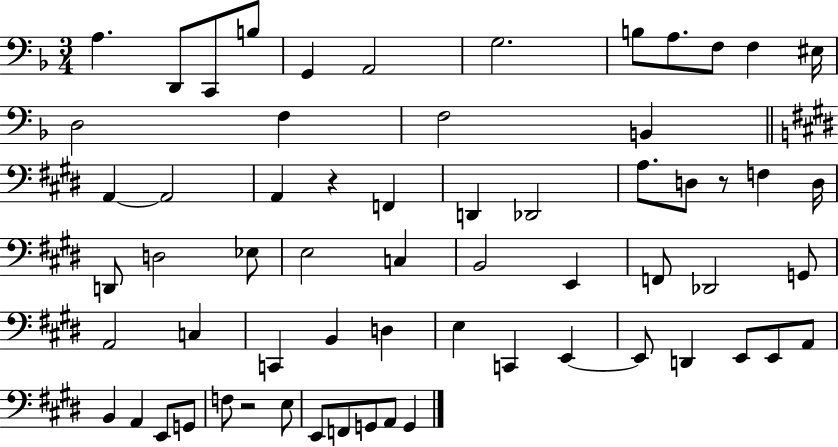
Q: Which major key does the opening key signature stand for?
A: F major